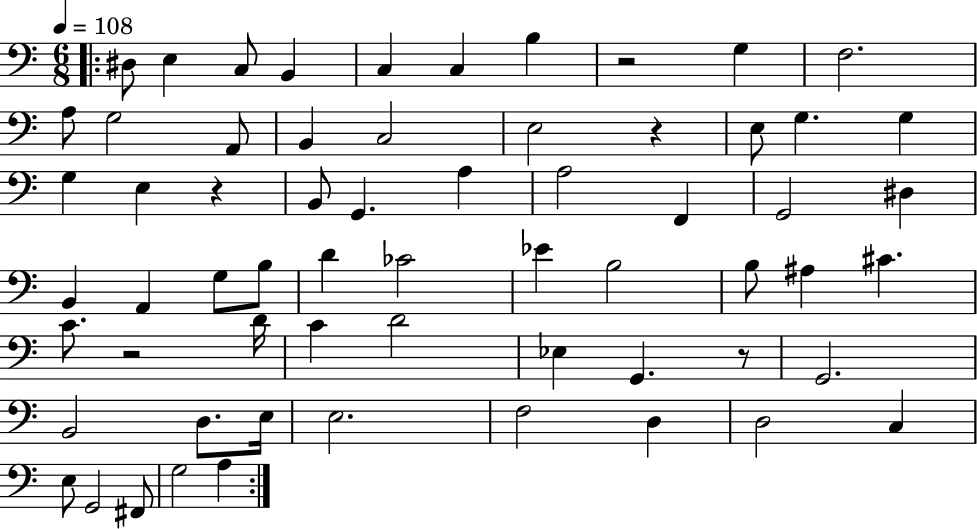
D#3/e E3/q C3/e B2/q C3/q C3/q B3/q R/h G3/q F3/h. A3/e G3/h A2/e B2/q C3/h E3/h R/q E3/e G3/q. G3/q G3/q E3/q R/q B2/e G2/q. A3/q A3/h F2/q G2/h D#3/q B2/q A2/q G3/e B3/e D4/q Cb4/h Eb4/q B3/h B3/e A#3/q C#4/q. C4/e. R/h D4/s C4/q D4/h Eb3/q G2/q. R/e G2/h. B2/h D3/e. E3/s E3/h. F3/h D3/q D3/h C3/q E3/e G2/h F#2/e G3/h A3/q